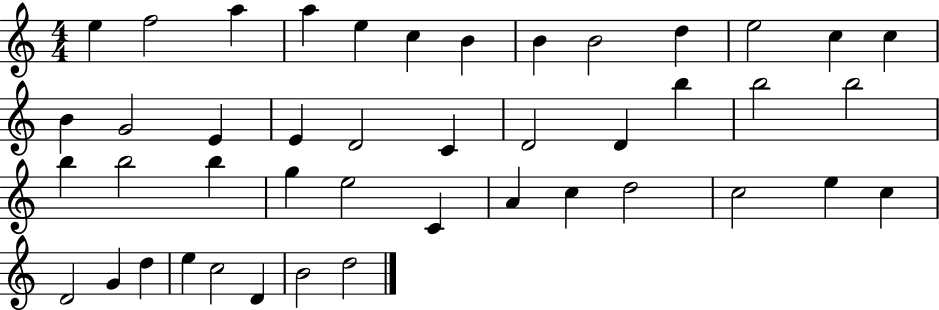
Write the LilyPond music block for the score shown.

{
  \clef treble
  \numericTimeSignature
  \time 4/4
  \key c \major
  e''4 f''2 a''4 | a''4 e''4 c''4 b'4 | b'4 b'2 d''4 | e''2 c''4 c''4 | \break b'4 g'2 e'4 | e'4 d'2 c'4 | d'2 d'4 b''4 | b''2 b''2 | \break b''4 b''2 b''4 | g''4 e''2 c'4 | a'4 c''4 d''2 | c''2 e''4 c''4 | \break d'2 g'4 d''4 | e''4 c''2 d'4 | b'2 d''2 | \bar "|."
}